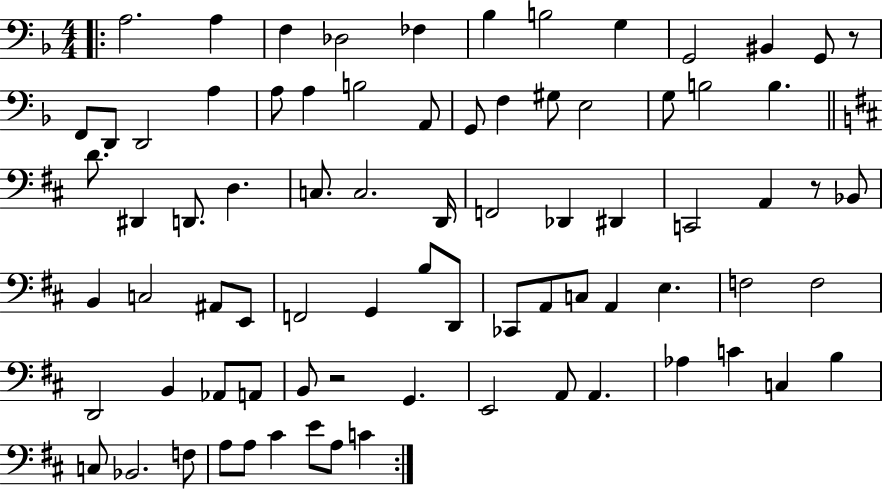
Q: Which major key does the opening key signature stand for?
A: F major